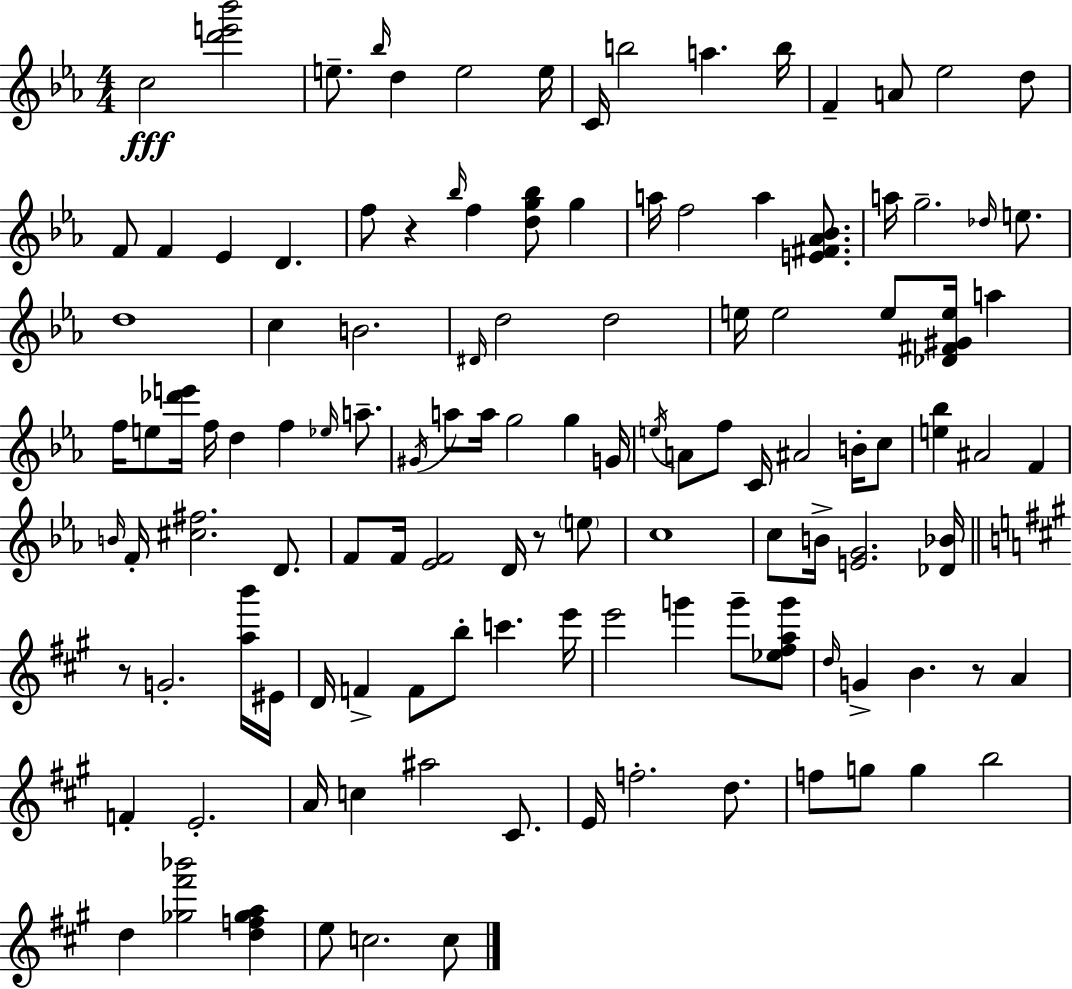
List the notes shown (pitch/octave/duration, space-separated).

C5/h [D6,E6,Bb6]/h E5/e. {Bb5/s} D5/q E5/h E5/s C4/s B5/h A5/q. B5/s F4/q A4/e Eb5/h D5/e F4/e F4/q Eb4/q D4/q. F5/e R/q {Bb5/s} F5/q [D5,G5,Bb5]/e G5/q A5/s F5/h A5/q [E4,F#4,Ab4,Bb4]/e. A5/s G5/h. {Db5/s} E5/e. D5/w C5/q B4/h. {D#4/s} D5/h D5/h E5/s E5/h E5/e [Db4,F#4,G#4,E5]/s A5/q F5/s E5/e [Db6,E6]/s F5/s D5/q F5/q {Eb5/s} A5/e. {G#4/s} A5/e A5/s G5/h G5/q G4/s {E5/s} A4/e F5/e C4/s A#4/h B4/s C5/e [E5,Bb5]/q A#4/h F4/q {B4/s} F4/s [C#5,F#5]/h. D4/e. F4/e F4/s [Eb4,F4]/h D4/s R/e E5/e C5/w C5/e B4/s [E4,G4]/h. [Db4,Bb4]/s R/e G4/h. [A5,B6]/s E#4/s D4/s F4/q F4/e B5/e C6/q. E6/s E6/h G6/q G6/e [Eb5,F#5,A5,G6]/e {D5/s} G4/q B4/q. R/e A4/q F4/q E4/h. A4/s C5/q A#5/h C#4/e. E4/s F5/h. D5/e. F5/e G5/e G5/q B5/h D5/q [Gb5,F#6,Bb6]/h [D5,F5,Gb5,A5]/q E5/e C5/h. C5/e